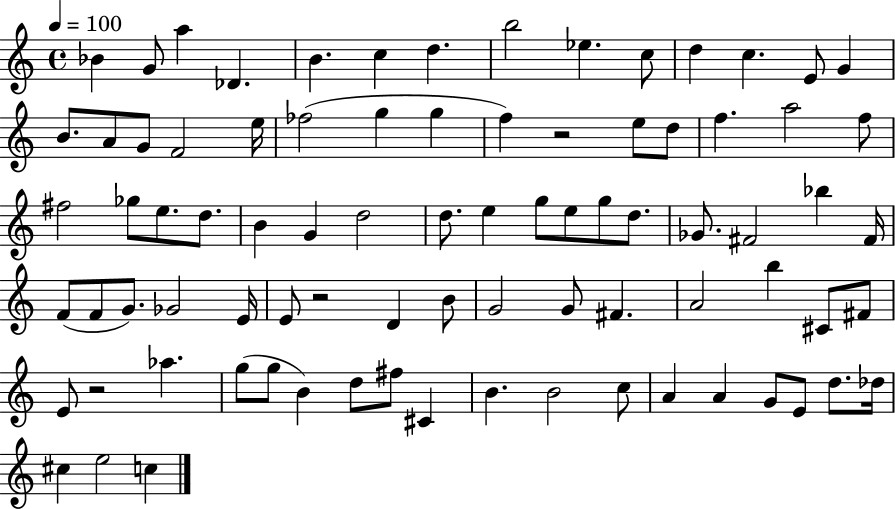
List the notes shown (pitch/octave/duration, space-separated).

Bb4/q G4/e A5/q Db4/q. B4/q. C5/q D5/q. B5/h Eb5/q. C5/e D5/q C5/q. E4/e G4/q B4/e. A4/e G4/e F4/h E5/s Fb5/h G5/q G5/q F5/q R/h E5/e D5/e F5/q. A5/h F5/e F#5/h Gb5/e E5/e. D5/e. B4/q G4/q D5/h D5/e. E5/q G5/e E5/e G5/e D5/e. Gb4/e. F#4/h Bb5/q F#4/s F4/e F4/e G4/e. Gb4/h E4/s E4/e R/h D4/q B4/e G4/h G4/e F#4/q. A4/h B5/q C#4/e F#4/e E4/e R/h Ab5/q. G5/e G5/e B4/q D5/e F#5/e C#4/q B4/q. B4/h C5/e A4/q A4/q G4/e E4/e D5/e. Db5/s C#5/q E5/h C5/q